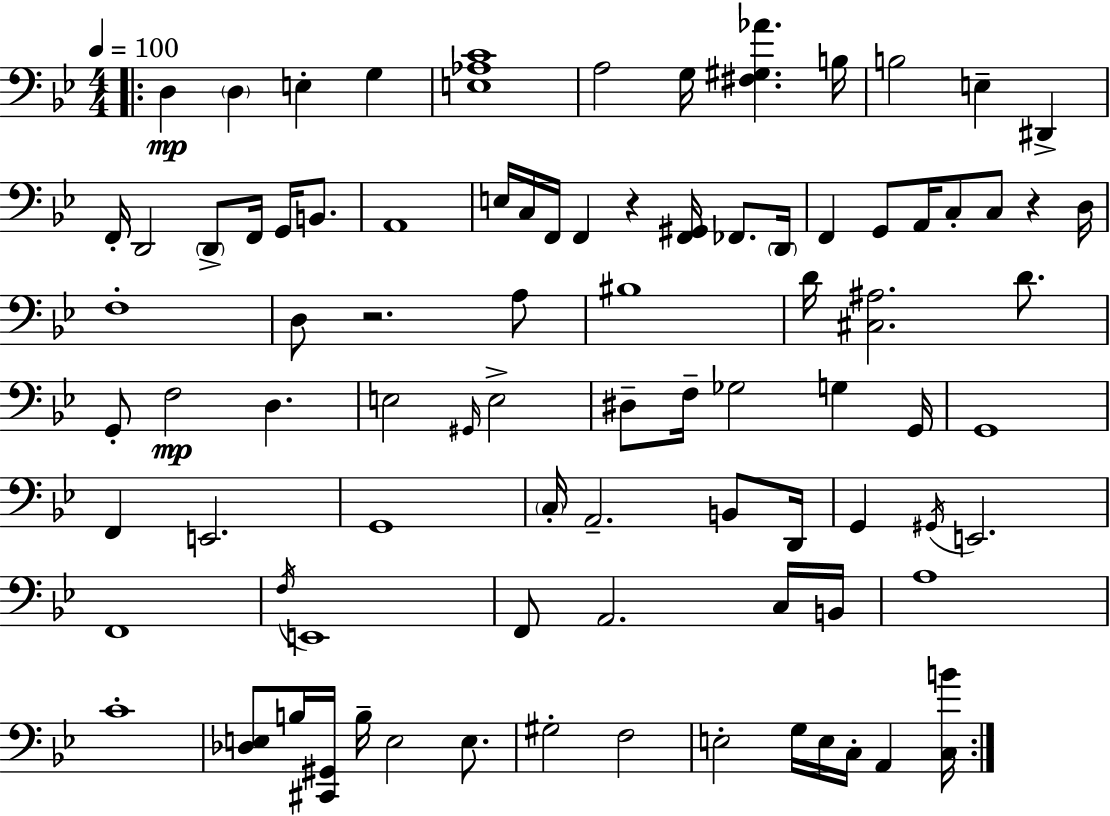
D3/q D3/q E3/q G3/q [E3,Ab3,C4]/w A3/h G3/s [F#3,G#3,Ab4]/q. B3/s B3/h E3/q D#2/q F2/s D2/h D2/e F2/s G2/s B2/e. A2/w E3/s C3/s F2/s F2/q R/q [F2,G#2]/s Fb2/e. D2/s F2/q G2/e A2/s C3/e C3/e R/q D3/s F3/w D3/e R/h. A3/e B#3/w D4/s [C#3,A#3]/h. D4/e. G2/e F3/h D3/q. E3/h {G#2/s} E3/h D#3/e F3/s Gb3/h G3/q G2/s G2/w F2/q E2/h. G2/w C3/s A2/h. B2/e D2/s G2/q {G#2/s} E2/h. F2/w {F3/s} E2/w F2/e A2/h. C3/s B2/s A3/w C4/w [Db3,E3]/e B3/s [C#2,G#2]/s B3/s E3/h E3/e. G#3/h F3/h E3/h G3/s E3/s C3/s A2/q [C3,B4]/s